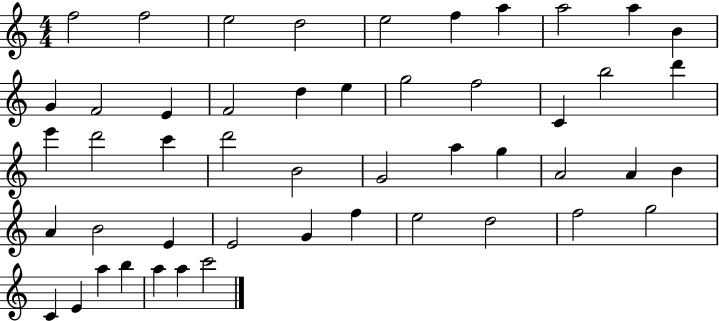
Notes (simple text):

F5/h F5/h E5/h D5/h E5/h F5/q A5/q A5/h A5/q B4/q G4/q F4/h E4/q F4/h D5/q E5/q G5/h F5/h C4/q B5/h D6/q E6/q D6/h C6/q D6/h B4/h G4/h A5/q G5/q A4/h A4/q B4/q A4/q B4/h E4/q E4/h G4/q F5/q E5/h D5/h F5/h G5/h C4/q E4/q A5/q B5/q A5/q A5/q C6/h